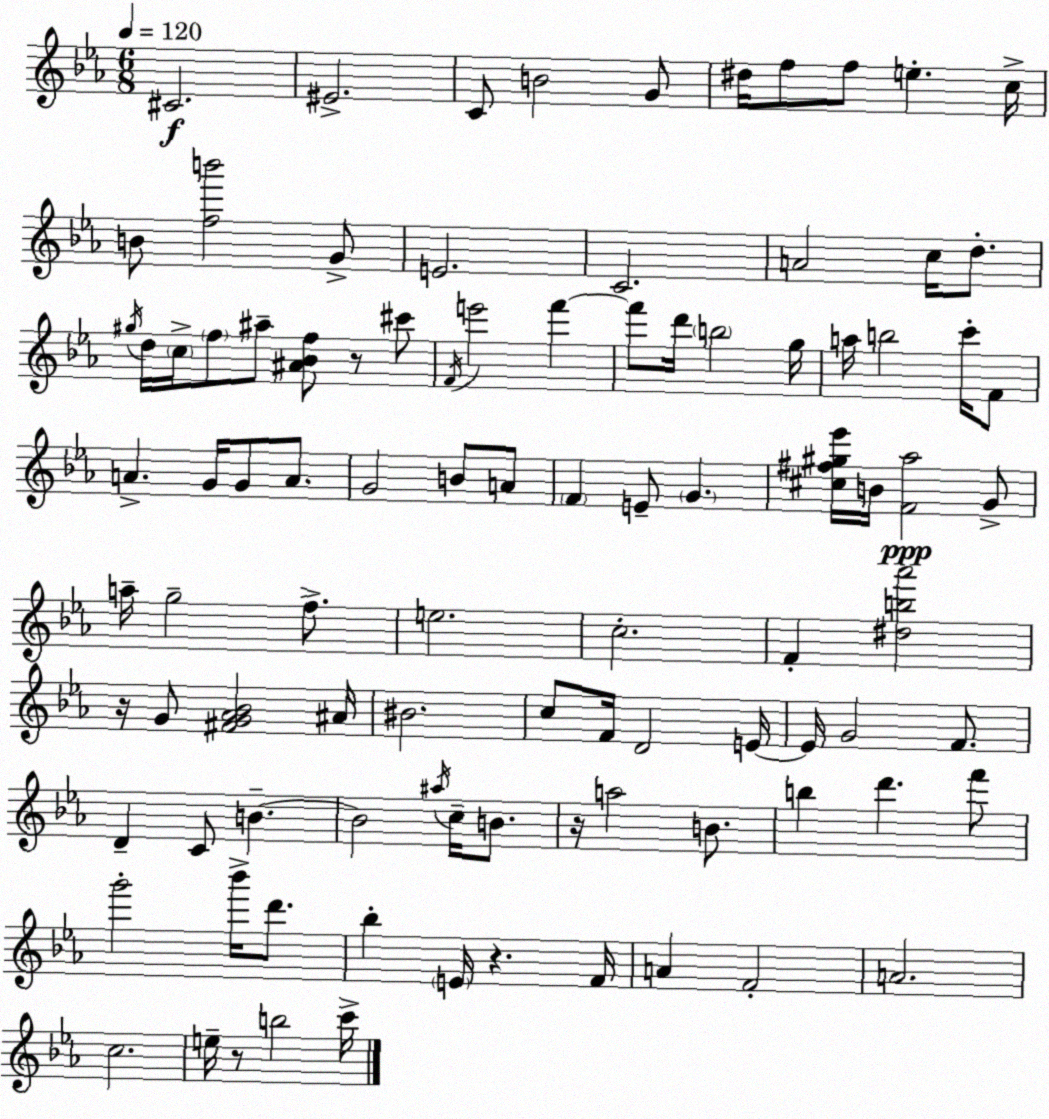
X:1
T:
M:6/8
L:1/8
Q:1/4=120
K:Eb
!f!^C6 | !accent!^E6 | C =B4 G | ^d/2 f f .=e3 !accent!c/2 |
=B [f=b']4 !accent!G | =E6 | C6 | =A4 c/2 .d3/2 |
{/^g/2} d/2 !accent!c/2 f !tenuto!^a [^ABf] z ^c' | {/F/2} =e'4 f'2- | f' d'/2 =b4 g/2 | =a/2 =b4 .c'/2 F |
!accent!=A3 G/2 G =A3/2 | G4 =B =A | F2 !tenuto!=E G3 | [^c^f^ge']/2 =B/2 !ppp![=Fa]4 !accent!=G |
!tenuto!=a/2 !tenuto!g4 !accent!f3/2 | =e6 | .c6 | .F2 [^d=ba']4 |
z/2 G [^FGAB]4 ^A/2 | ^B6 | c F/2 D4 =E/2- | =E/2 G4 F3/2 |
!tenuto!D2 C !tenuto!=B3- | =B4 {/^a/2} !tenuto!c/2 =B3/2 | z/2 =a4 =B3/2 | =b2 d'3 f' |
.g'4 !accent!b'/2 d'3/2 | .b2 =E/2 z3 F/2 | =A2 .F4 | =A6 |
c6 | !tenuto!=e/2 z =b4 !accent!c'/2 |]